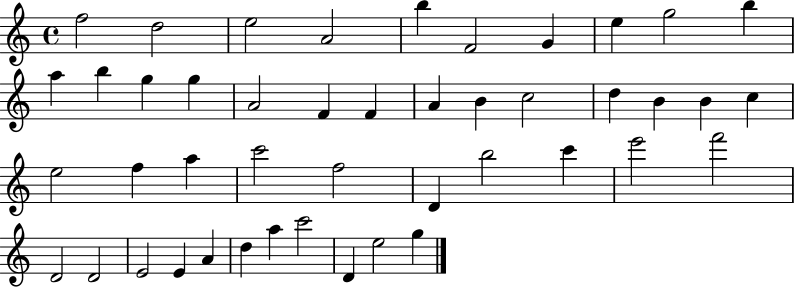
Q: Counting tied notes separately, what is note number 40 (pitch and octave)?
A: D5